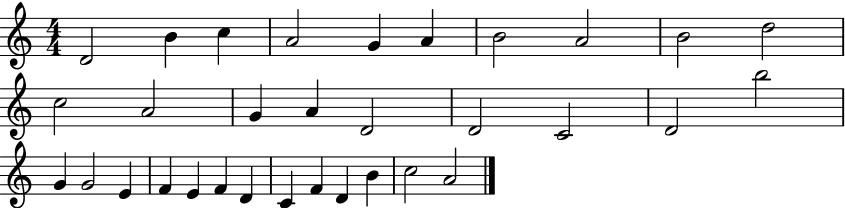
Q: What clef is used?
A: treble